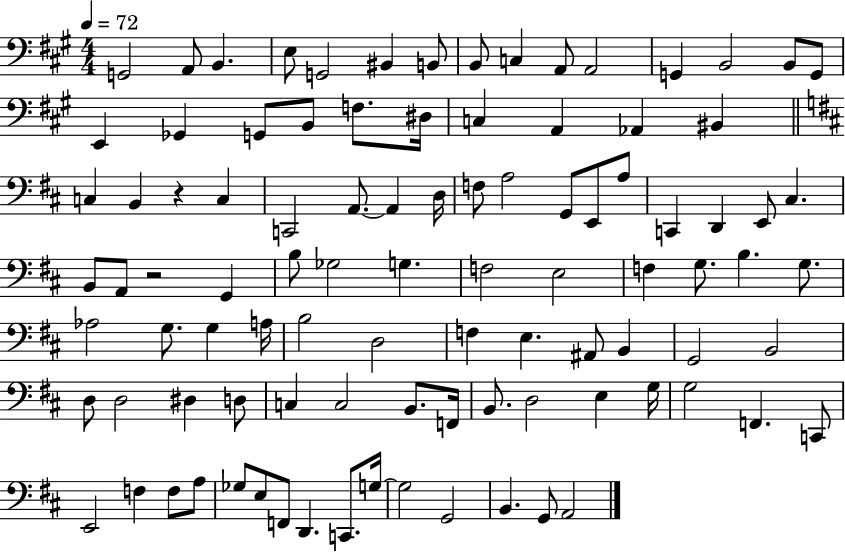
{
  \clef bass
  \numericTimeSignature
  \time 4/4
  \key a \major
  \tempo 4 = 72
  g,2 a,8 b,4. | e8 g,2 bis,4 b,8 | b,8 c4 a,8 a,2 | g,4 b,2 b,8 g,8 | \break e,4 ges,4 g,8 b,8 f8. dis16 | c4 a,4 aes,4 bis,4 | \bar "||" \break \key d \major c4 b,4 r4 c4 | c,2 a,8.~ a,4 d16 | f8 a2 g,8 e,8 a8 | c,4 d,4 e,8 cis4. | \break b,8 a,8 r2 g,4 | b8 ges2 g4. | f2 e2 | f4 g8. b4. g8. | \break aes2 g8. g4 a16 | b2 d2 | f4 e4. ais,8 b,4 | g,2 b,2 | \break d8 d2 dis4 d8 | c4 c2 b,8. f,16 | b,8. d2 e4 g16 | g2 f,4. c,8 | \break e,2 f4 f8 a8 | ges8 e8 f,8 d,4. c,8. g16~ | g2 g,2 | b,4. g,8 a,2 | \break \bar "|."
}